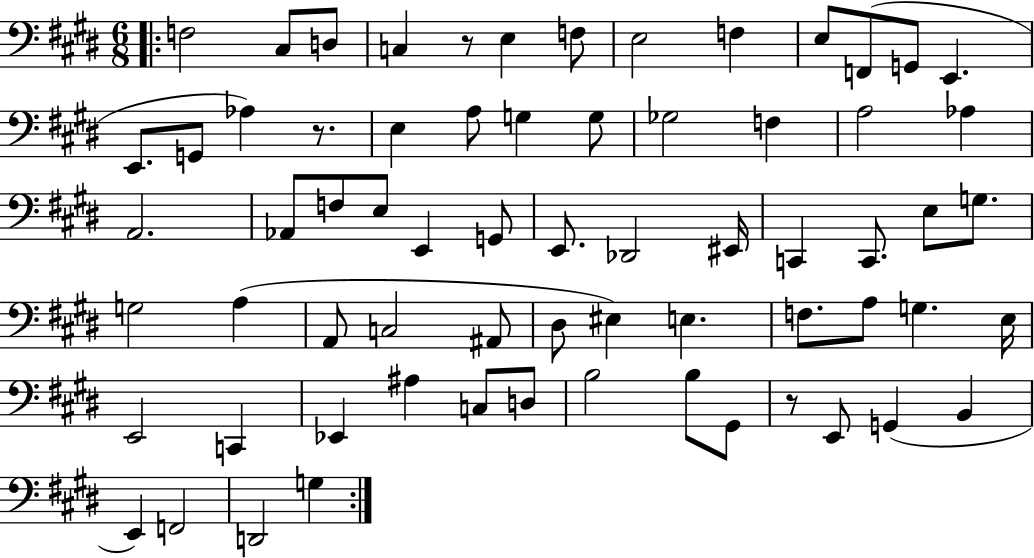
F3/h C#3/e D3/e C3/q R/e E3/q F3/e E3/h F3/q E3/e F2/e G2/e E2/q. E2/e. G2/e Ab3/q R/e. E3/q A3/e G3/q G3/e Gb3/h F3/q A3/h Ab3/q A2/h. Ab2/e F3/e E3/e E2/q G2/e E2/e. Db2/h E#2/s C2/q C2/e. E3/e G3/e. G3/h A3/q A2/e C3/h A#2/e D#3/e E#3/q E3/q. F3/e. A3/e G3/q. E3/s E2/h C2/q Eb2/q A#3/q C3/e D3/e B3/h B3/e G#2/e R/e E2/e G2/q B2/q E2/q F2/h D2/h G3/q